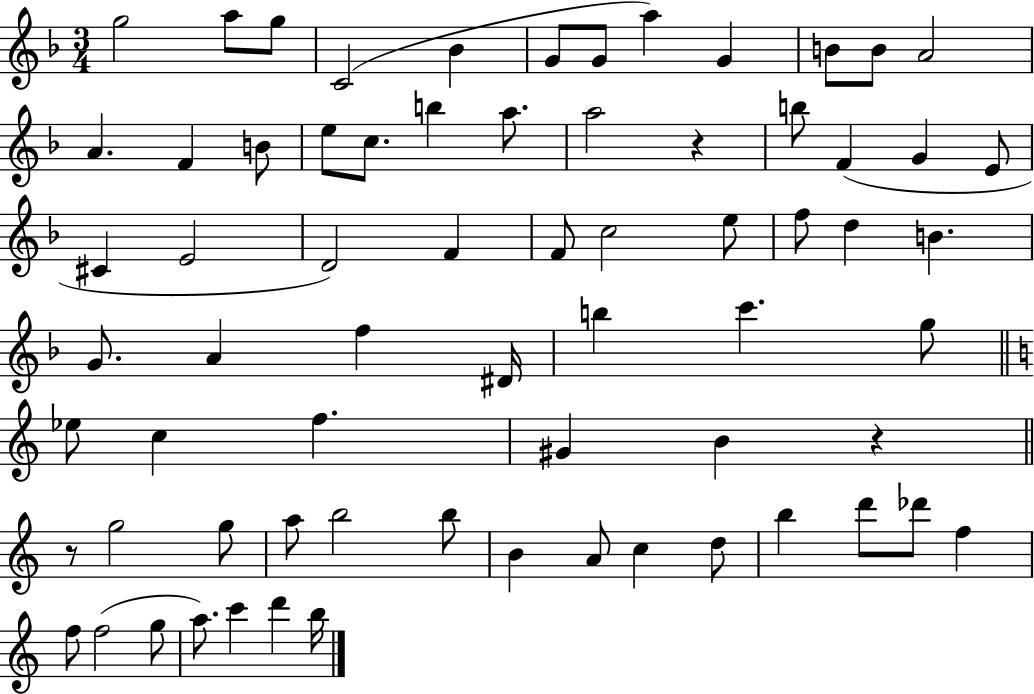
G5/h A5/e G5/e C4/h Bb4/q G4/e G4/e A5/q G4/q B4/e B4/e A4/h A4/q. F4/q B4/e E5/e C5/e. B5/q A5/e. A5/h R/q B5/e F4/q G4/q E4/e C#4/q E4/h D4/h F4/q F4/e C5/h E5/e F5/e D5/q B4/q. G4/e. A4/q F5/q D#4/s B5/q C6/q. G5/e Eb5/e C5/q F5/q. G#4/q B4/q R/q R/e G5/h G5/e A5/e B5/h B5/e B4/q A4/e C5/q D5/e B5/q D6/e Db6/e F5/q F5/e F5/h G5/e A5/e. C6/q D6/q B5/s